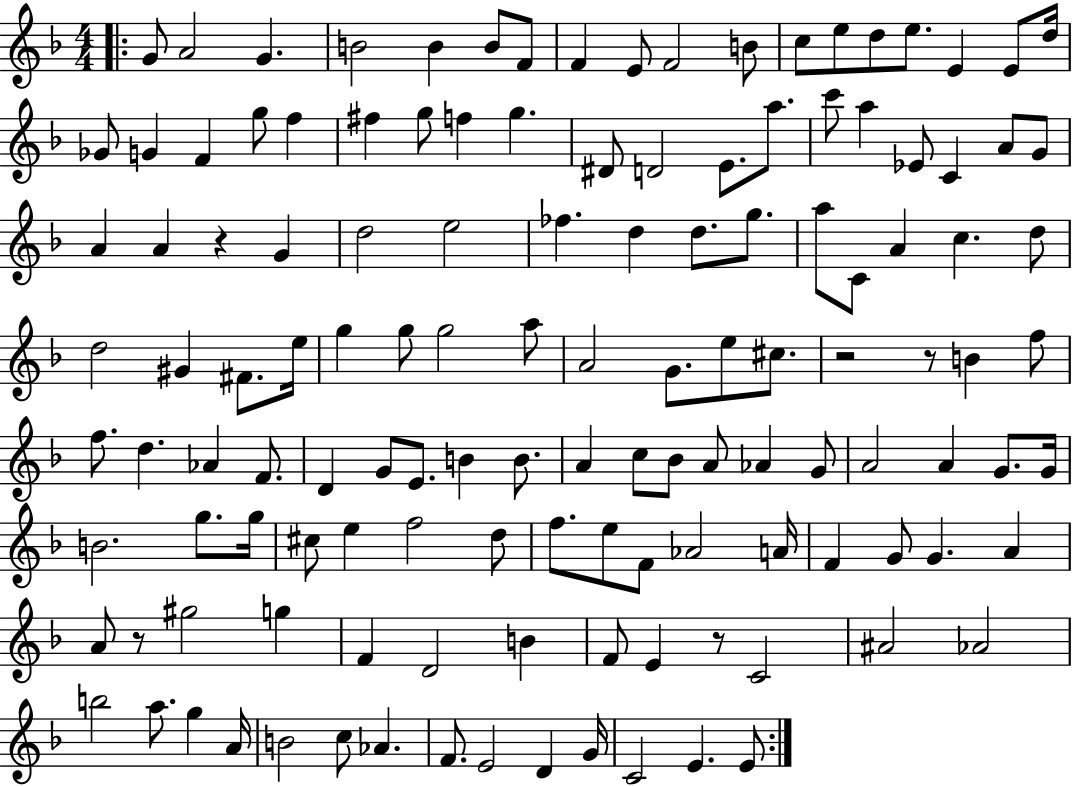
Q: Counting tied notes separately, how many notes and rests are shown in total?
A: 130